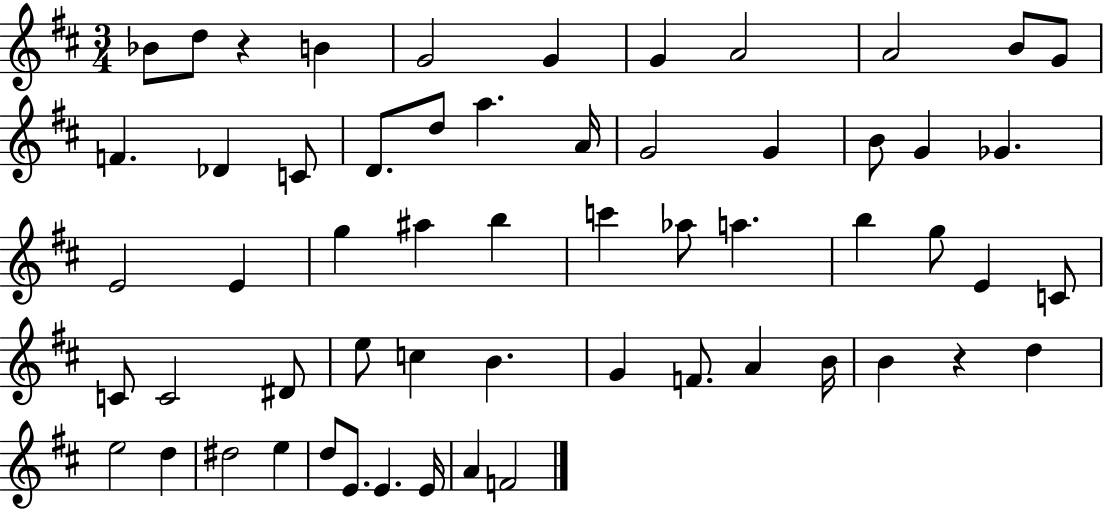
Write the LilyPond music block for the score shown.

{
  \clef treble
  \numericTimeSignature
  \time 3/4
  \key d \major
  bes'8 d''8 r4 b'4 | g'2 g'4 | g'4 a'2 | a'2 b'8 g'8 | \break f'4. des'4 c'8 | d'8. d''8 a''4. a'16 | g'2 g'4 | b'8 g'4 ges'4. | \break e'2 e'4 | g''4 ais''4 b''4 | c'''4 aes''8 a''4. | b''4 g''8 e'4 c'8 | \break c'8 c'2 dis'8 | e''8 c''4 b'4. | g'4 f'8. a'4 b'16 | b'4 r4 d''4 | \break e''2 d''4 | dis''2 e''4 | d''8 e'8. e'4. e'16 | a'4 f'2 | \break \bar "|."
}